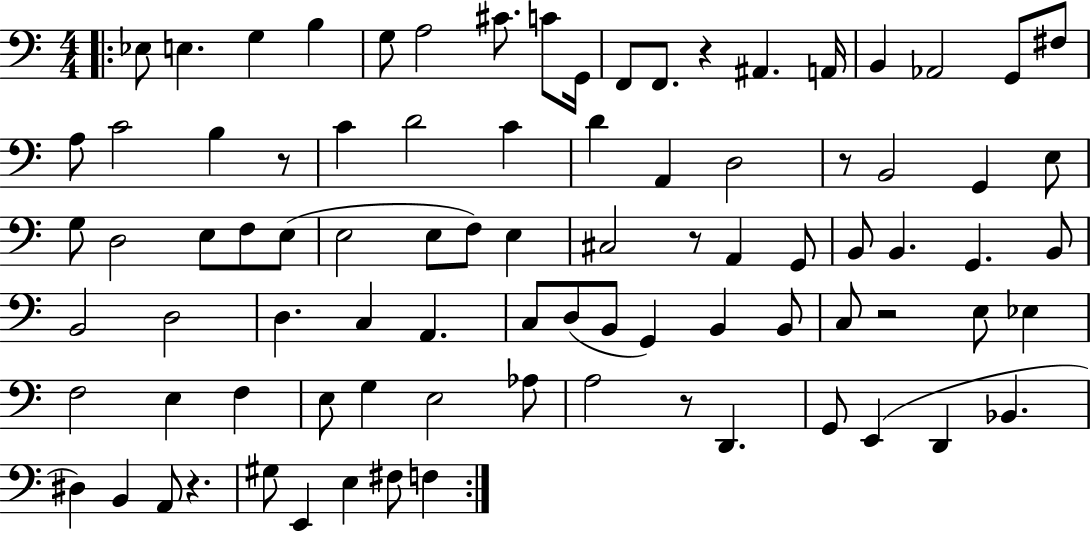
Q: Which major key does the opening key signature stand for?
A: C major